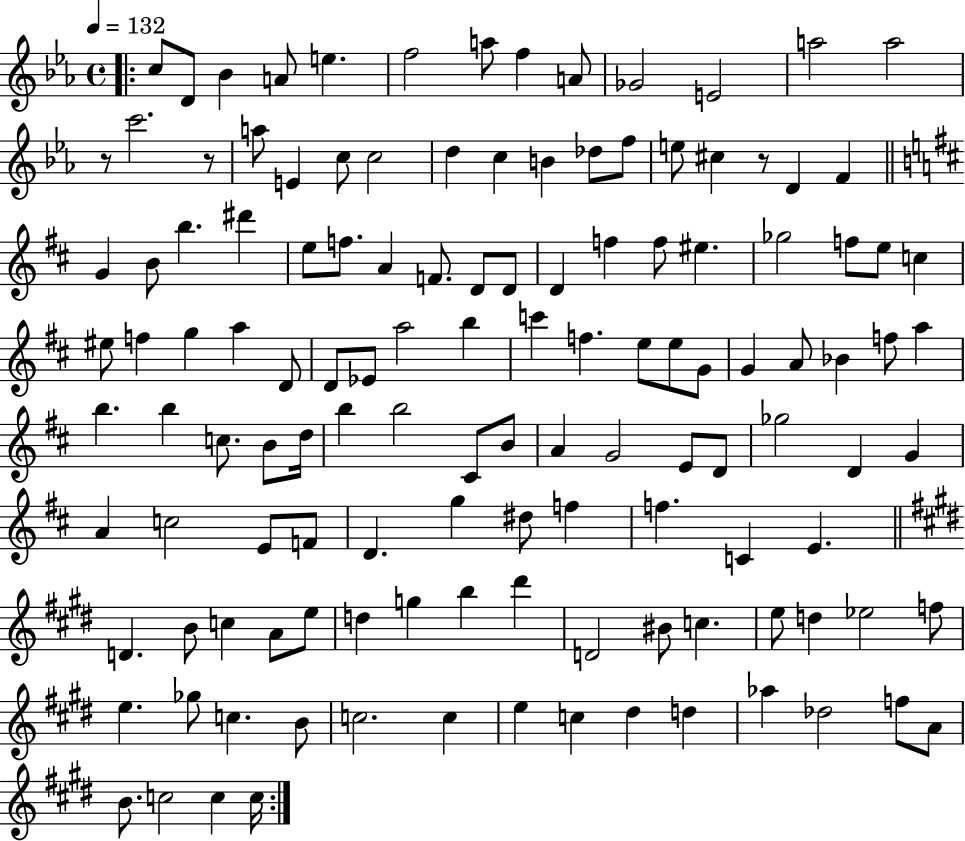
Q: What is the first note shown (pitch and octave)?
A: C5